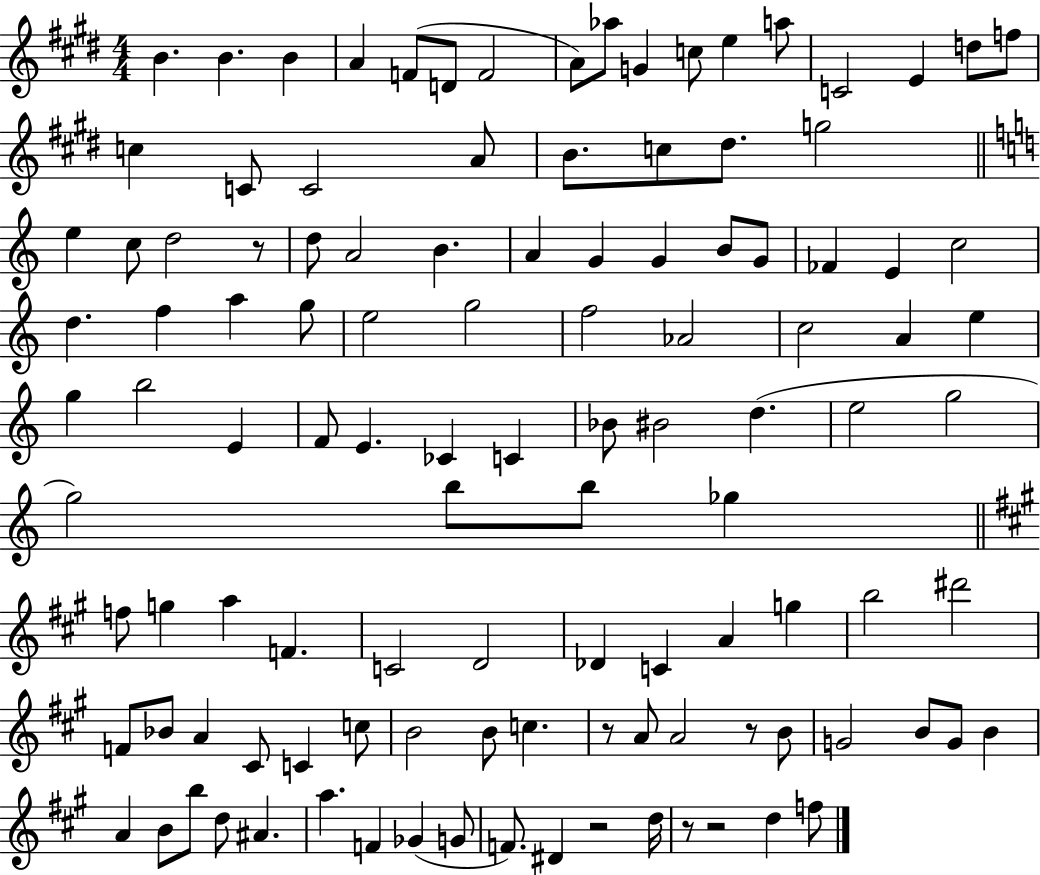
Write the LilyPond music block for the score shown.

{
  \clef treble
  \numericTimeSignature
  \time 4/4
  \key e \major
  b'4. b'4. b'4 | a'4 f'8( d'8 f'2 | a'8) aes''8 g'4 c''8 e''4 a''8 | c'2 e'4 d''8 f''8 | \break c''4 c'8 c'2 a'8 | b'8. c''8 dis''8. g''2 | \bar "||" \break \key c \major e''4 c''8 d''2 r8 | d''8 a'2 b'4. | a'4 g'4 g'4 b'8 g'8 | fes'4 e'4 c''2 | \break d''4. f''4 a''4 g''8 | e''2 g''2 | f''2 aes'2 | c''2 a'4 e''4 | \break g''4 b''2 e'4 | f'8 e'4. ces'4 c'4 | bes'8 bis'2 d''4.( | e''2 g''2 | \break g''2) b''8 b''8 ges''4 | \bar "||" \break \key a \major f''8 g''4 a''4 f'4. | c'2 d'2 | des'4 c'4 a'4 g''4 | b''2 dis'''2 | \break f'8 bes'8 a'4 cis'8 c'4 c''8 | b'2 b'8 c''4. | r8 a'8 a'2 r8 b'8 | g'2 b'8 g'8 b'4 | \break a'4 b'8 b''8 d''8 ais'4. | a''4. f'4 ges'4( g'8 | f'8.) dis'4 r2 d''16 | r8 r2 d''4 f''8 | \break \bar "|."
}